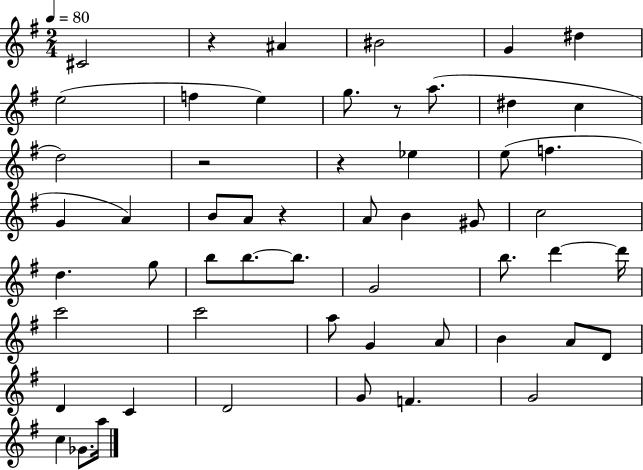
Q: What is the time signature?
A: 2/4